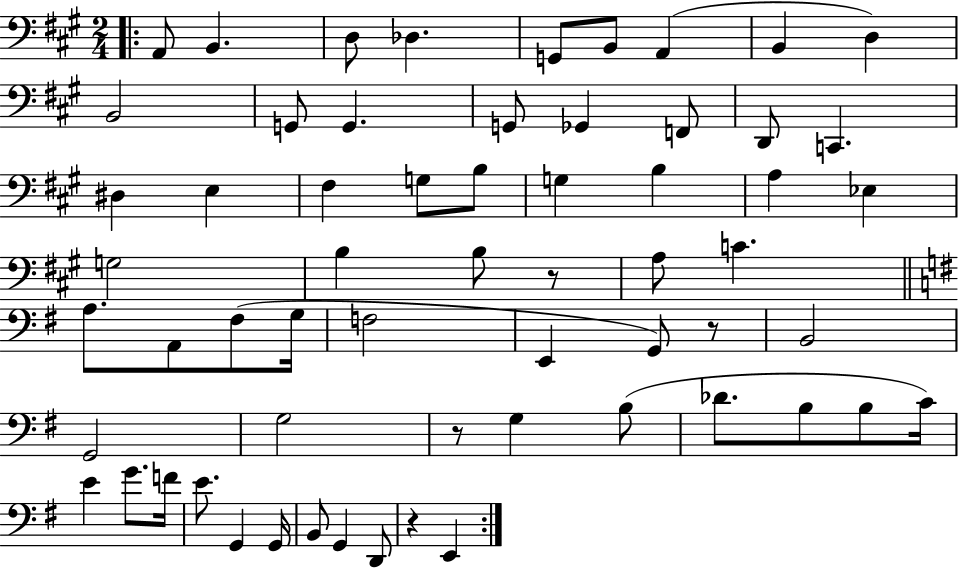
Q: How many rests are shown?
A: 4